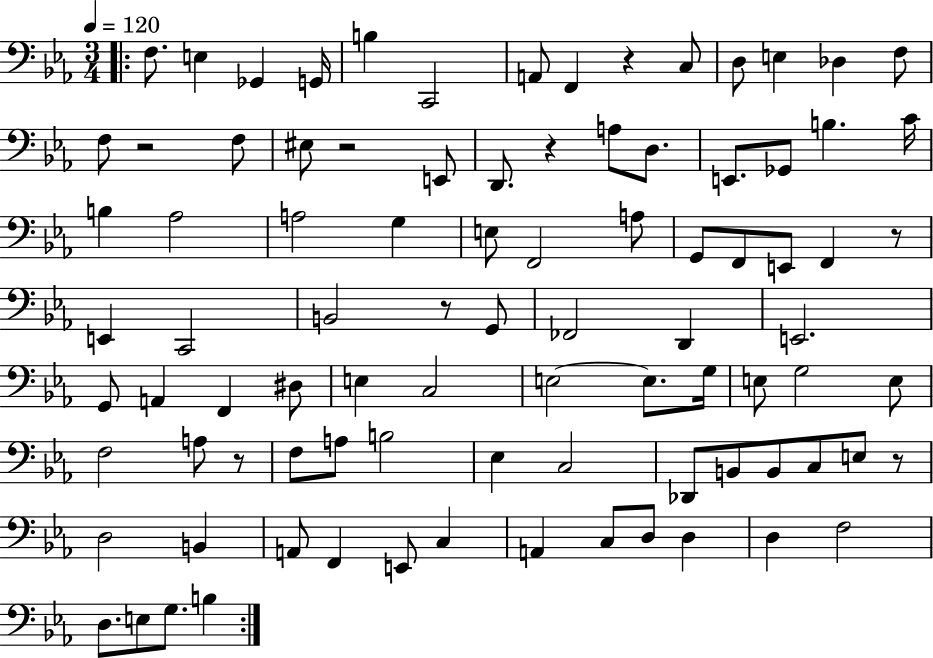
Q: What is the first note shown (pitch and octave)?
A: F3